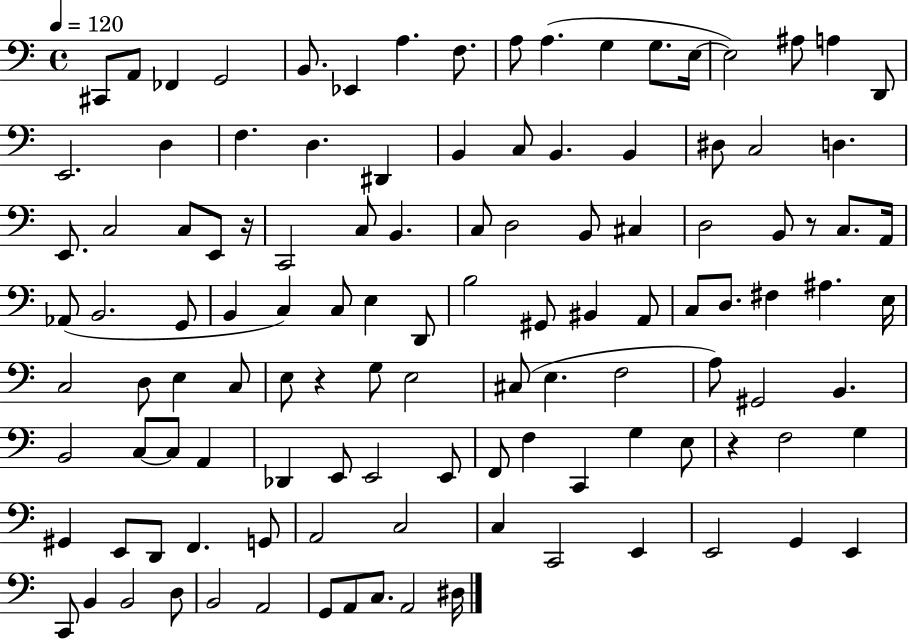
{
  \clef bass
  \time 4/4
  \defaultTimeSignature
  \key c \major
  \tempo 4 = 120
  cis,8 a,8 fes,4 g,2 | b,8. ees,4 a4. f8. | a8 a4.( g4 g8. e16~ | e2) ais8 a4 d,8 | \break e,2. d4 | f4. d4. dis,4 | b,4 c8 b,4. b,4 | dis8 c2 d4. | \break e,8. c2 c8 e,8 r16 | c,2 c8 b,4. | c8 d2 b,8 cis4 | d2 b,8 r8 c8. a,16 | \break aes,8( b,2. g,8 | b,4 c4) c8 e4 d,8 | b2 gis,8 bis,4 a,8 | c8 d8. fis4 ais4. e16 | \break c2 d8 e4 c8 | e8 r4 g8 e2 | cis8( e4. f2 | a8) gis,2 b,4. | \break b,2 c8~ c8 a,4 | des,4 e,8 e,2 e,8 | f,8 f4 c,4 g4 e8 | r4 f2 g4 | \break gis,4 e,8 d,8 f,4. g,8 | a,2 c2 | c4 c,2 e,4 | e,2 g,4 e,4 | \break c,8 b,4 b,2 d8 | b,2 a,2 | g,8 a,8 c8. a,2 dis16 | \bar "|."
}